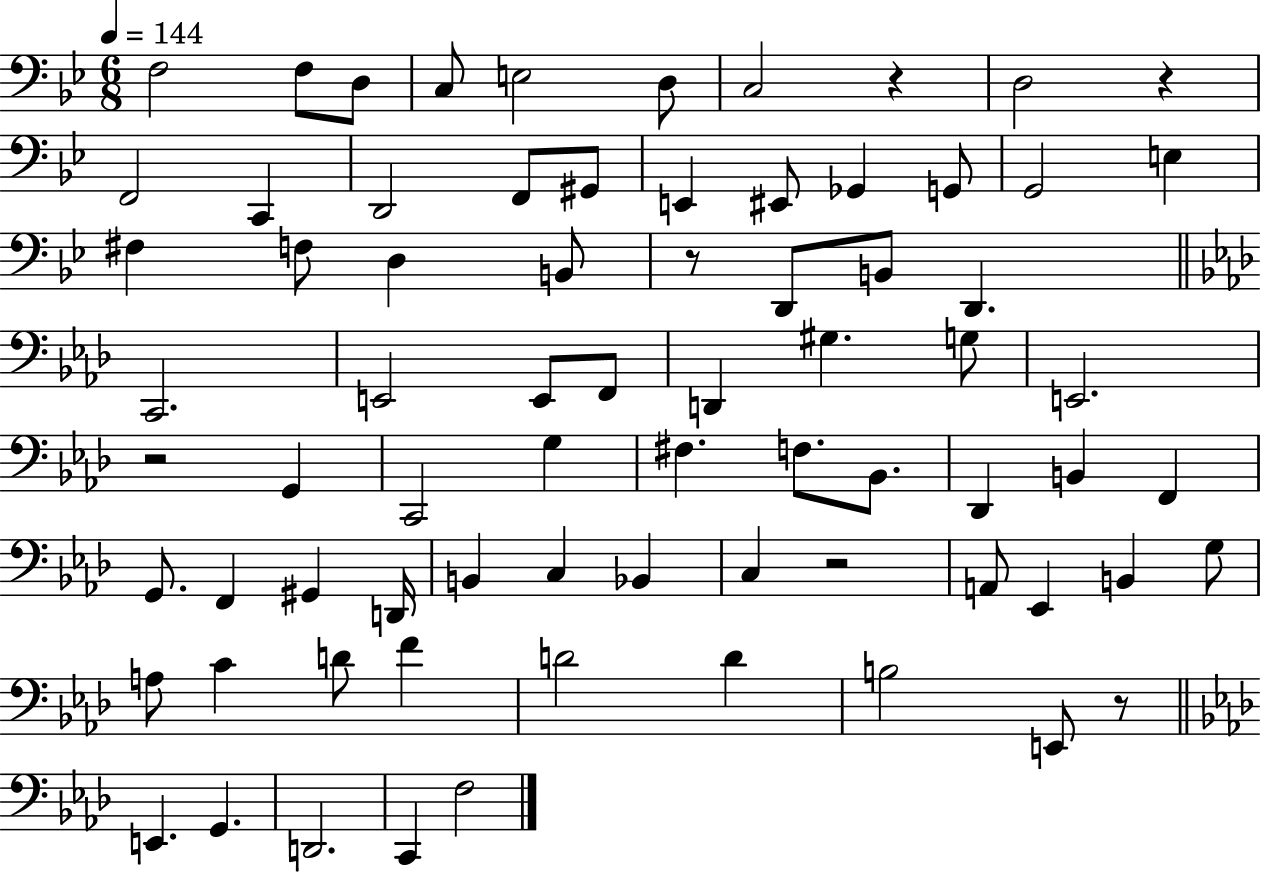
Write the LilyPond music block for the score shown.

{
  \clef bass
  \numericTimeSignature
  \time 6/8
  \key bes \major
  \tempo 4 = 144
  f2 f8 d8 | c8 e2 d8 | c2 r4 | d2 r4 | \break f,2 c,4 | d,2 f,8 gis,8 | e,4 eis,8 ges,4 g,8 | g,2 e4 | \break fis4 f8 d4 b,8 | r8 d,8 b,8 d,4. | \bar "||" \break \key aes \major c,2. | e,2 e,8 f,8 | d,4 gis4. g8 | e,2. | \break r2 g,4 | c,2 g4 | fis4. f8. bes,8. | des,4 b,4 f,4 | \break g,8. f,4 gis,4 d,16 | b,4 c4 bes,4 | c4 r2 | a,8 ees,4 b,4 g8 | \break a8 c'4 d'8 f'4 | d'2 d'4 | b2 e,8 r8 | \bar "||" \break \key aes \major e,4. g,4. | d,2. | c,4 f2 | \bar "|."
}